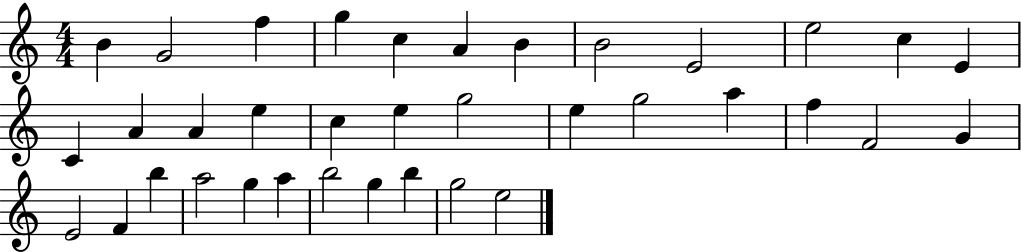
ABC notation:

X:1
T:
M:4/4
L:1/8
K:C
B2 G4 f2 | g2 c2 A2 B2 | B4 E4 | e4 c2 E2 |
C2 A2 A2 e2 | c2 e2 g4 | e2 g4 a2 | f2 F4 G2 |
E4 F2 b2 | a4 g2 a2 | b4 g2 b2 | g4 e4 |]